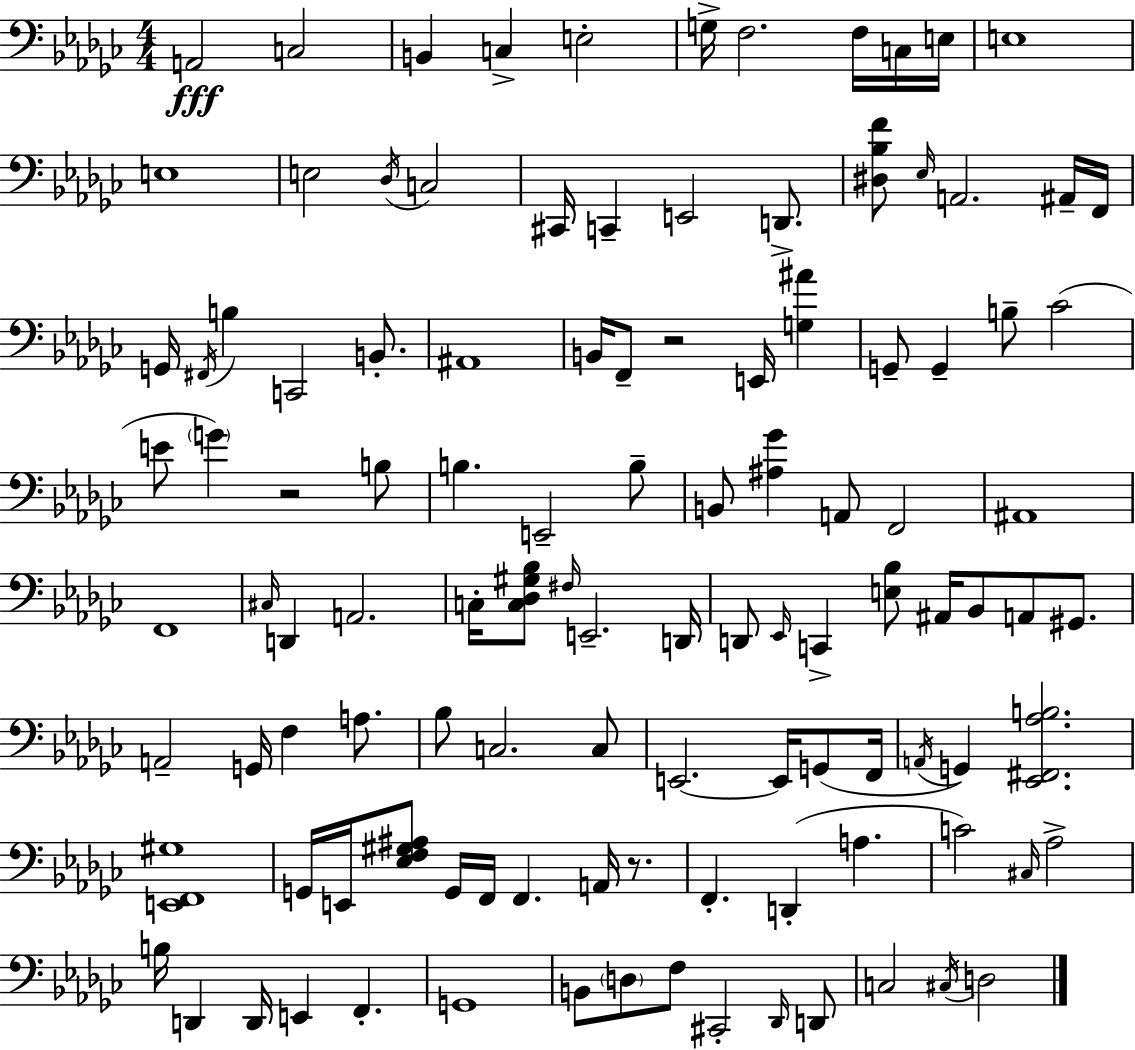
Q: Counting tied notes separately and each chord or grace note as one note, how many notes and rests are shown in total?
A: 112